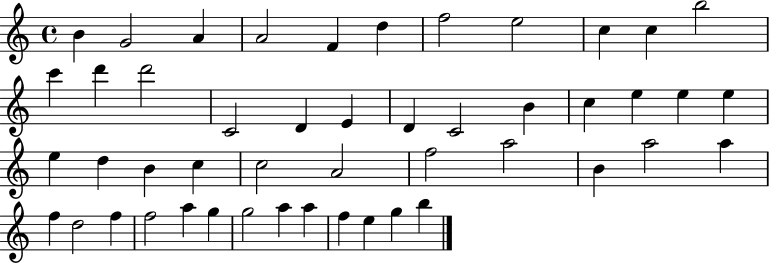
X:1
T:
M:C
L:1/8
K:C
B2 G4 A2 | A4 F2 d2 | f4 e4 | c2 c2 b4 |
c'2 d'2 d'4 | C4 D2 E2 | D2 C4 B2 | c2 e2 e2 e2 |
e2 d2 B2 c2 | c4 A4 | f4 a4 | B2 a4 a2 |
f2 d4 f2 | f4 a2 g2 | g4 a2 a2 | f2 e2 g2 b2 |]